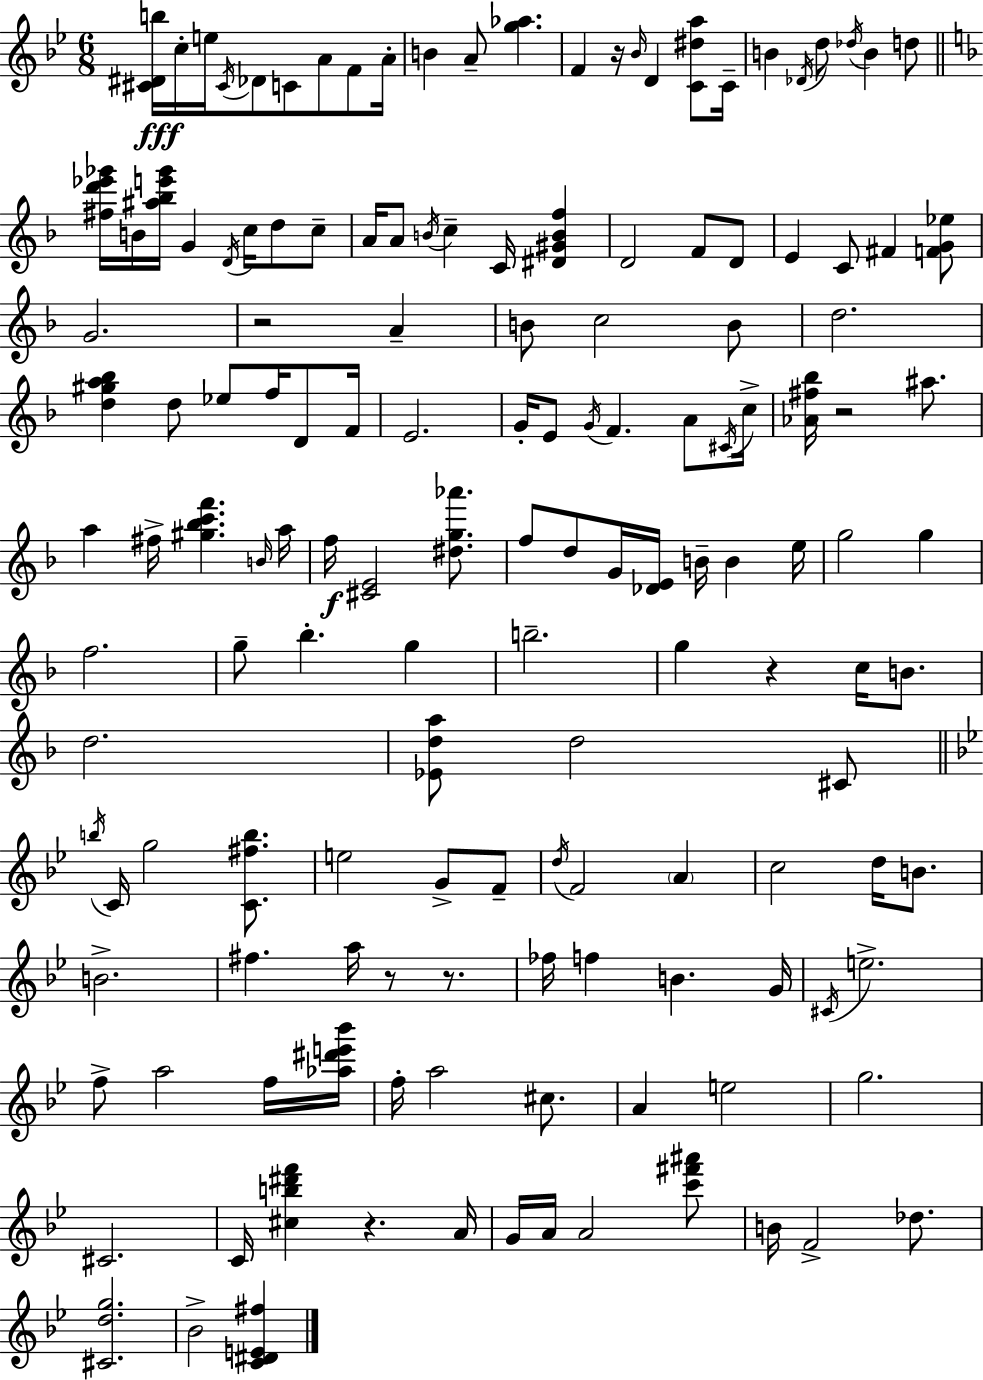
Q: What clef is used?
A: treble